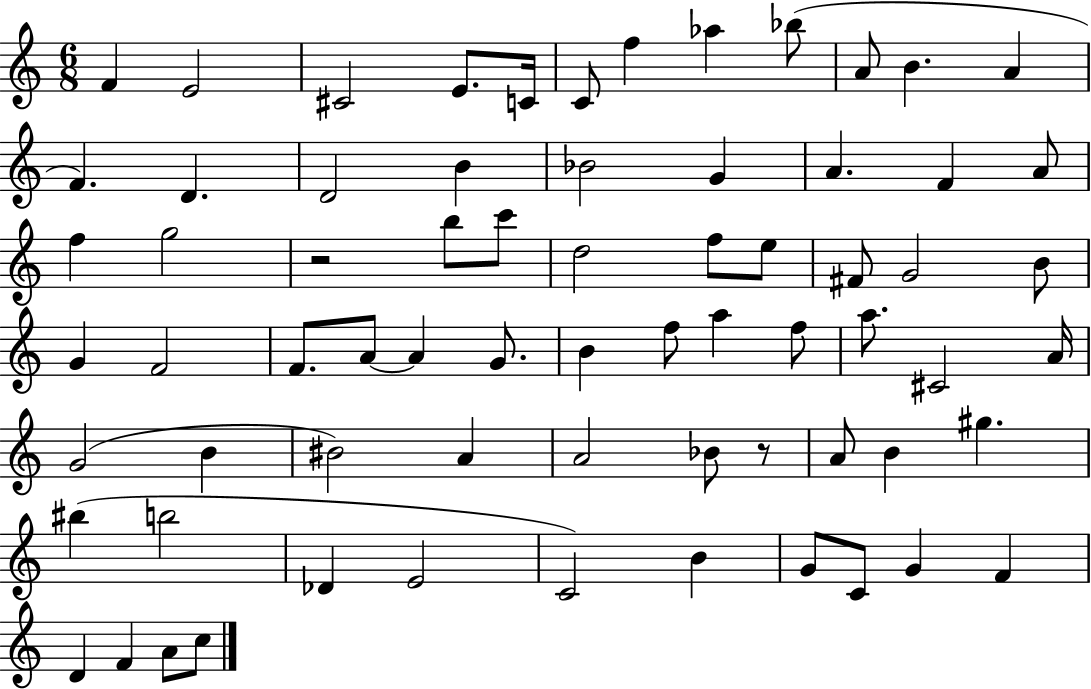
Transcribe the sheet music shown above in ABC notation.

X:1
T:
M:6/8
L:1/8
K:C
F2 E4 | ^C4 E3/2 =C/2 | C f2 _a2 (_b | A B3 A2 |
F3) D3 | D4 B2 | _B4 G2 | A3 F2 A |
f2 g4 | z4 b c' | d4 f e | ^F G4 B |
G2 F4 | F3/2 A- A2 G3/2 | B2 f a2 f | a3/2 ^C4 A/2 |
(G4 B2 | ^B4) A2 | A4 _B z | A B2 ^g3 |
(^b2 =b4 | _D2 E4 | C4) B2 | G C G2 F2 |
D2 F2 A c |]